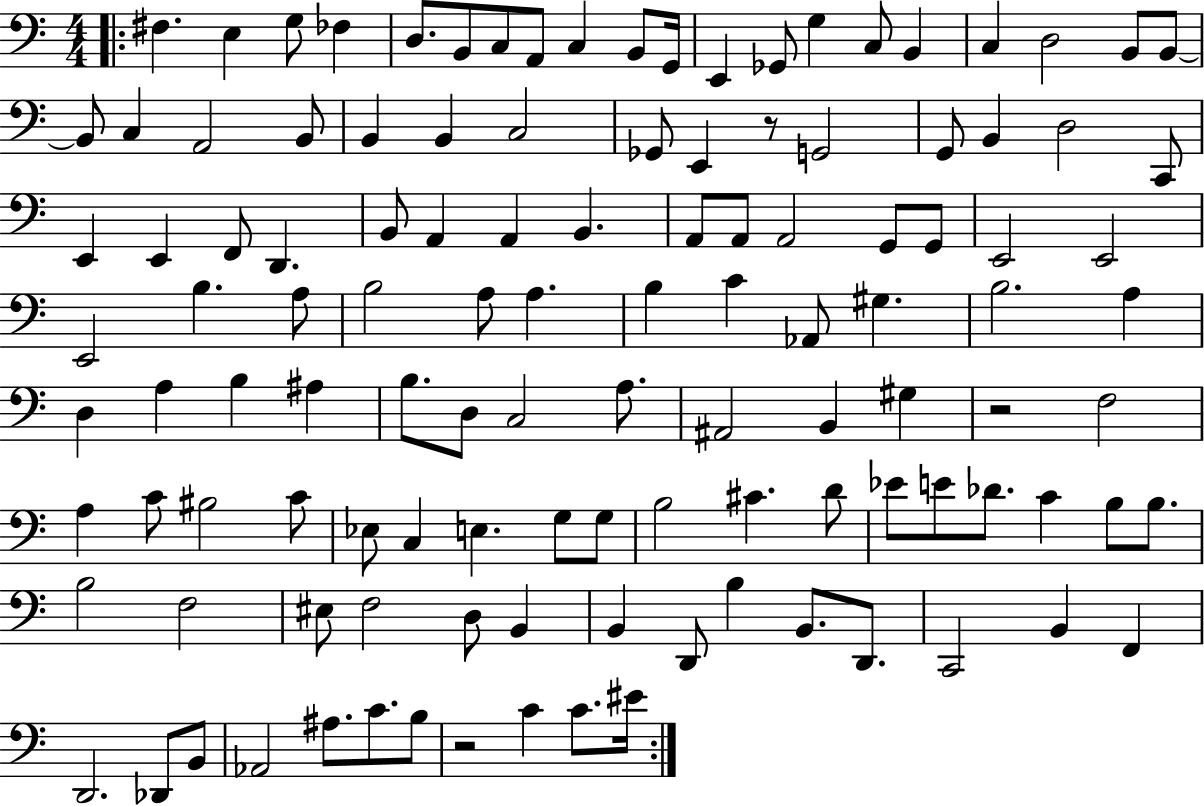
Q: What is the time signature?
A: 4/4